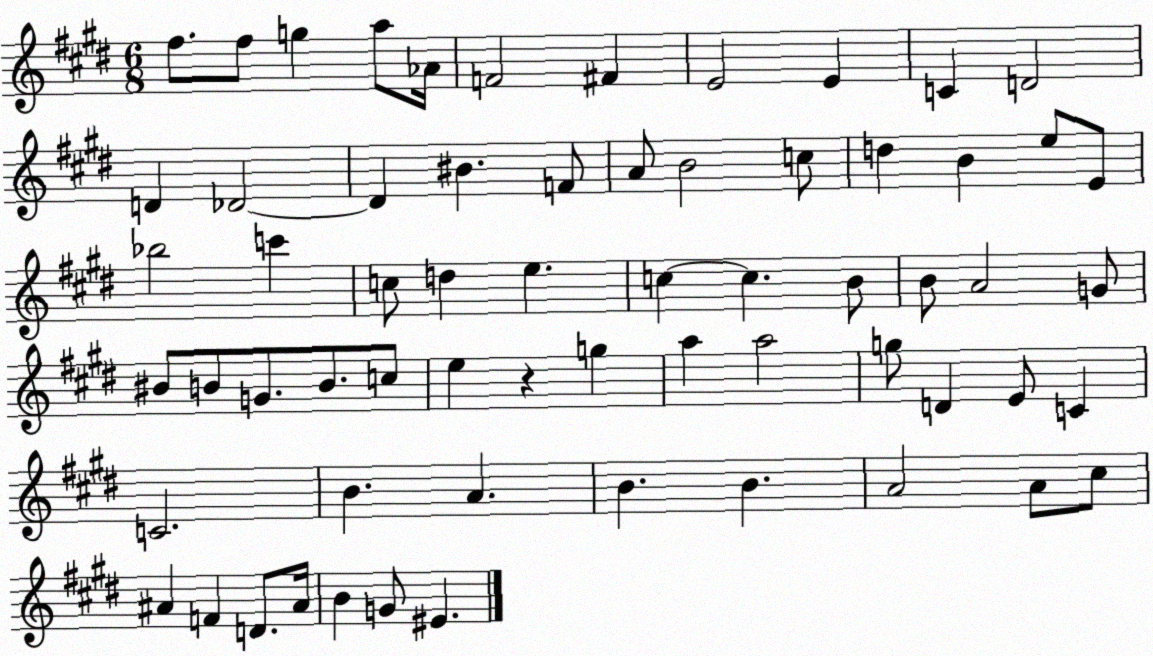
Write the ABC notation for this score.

X:1
T:
M:6/8
L:1/8
K:E
f3/2 f =g2 a _A/2 | =F4 ^F2 | E4 E2 | =C2 =D4 |
=D2 _D4- | _D2 ^B3 =F | A B4 =c | =d2 B2 e E |
_b4 =c'2 | =c =d2 e3 | =c2- =c3 B | B A4 =G |
^B =B =G3/2 =B3/2 =c | e2 z2 =g2 | a2 a4 | =g =D2 E =C2 |
=C6 | B3 A3 | B3 B3 | A4 A c |
^A2 =F2 =D3/2 ^A/2 | B2 =G ^E3 |]